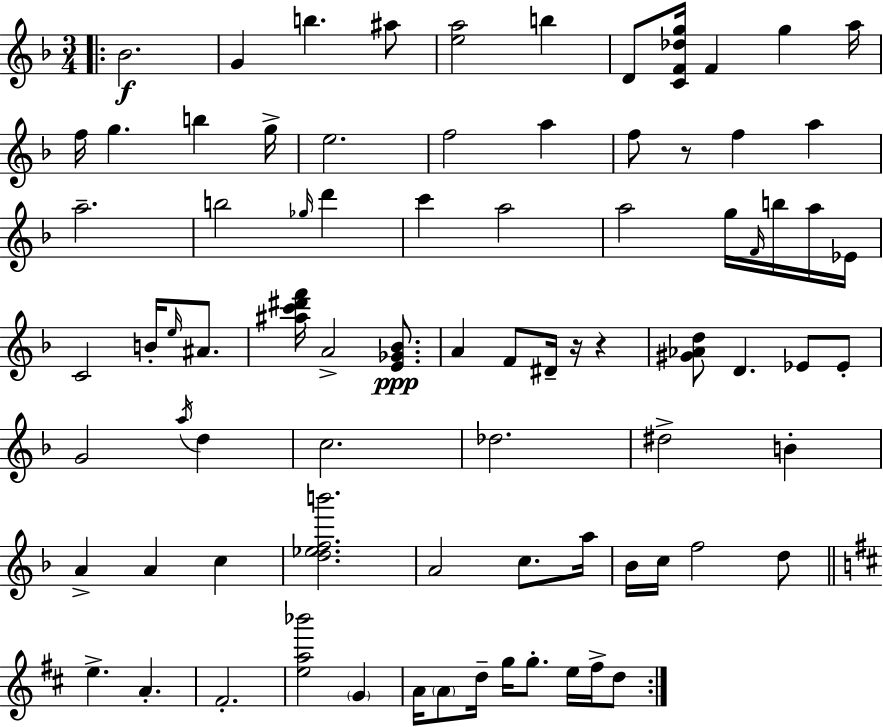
X:1
T:
M:3/4
L:1/8
K:F
|: !f!B6 | G2 =b3 ^a | [ea]4 =b2 | D [CF_dg]/2 F2 g2 a/2 |
f/2 g3 =b2 !accent!g/2 | e6 | f4 a2 | f z f2 a2 |
!tenuto!a6 | =b4 {_g/2} d'2 | c'2 a4 | a4 g/2 {F/2} =b/2 a/2 _E/2 |
C4 .=B/2 {e/2} ^A3/2 | [^ac'^d'f']/2 !accent!=A4 !ppp![E_GB]3/2 | A2 F !tenuto!^D/2 z/2 z2 | [^G_Ad] D3 _E ._E |
G4 {/a/2} d2 | c6 | _d6 | !accent!^d4 .=B2 |
!accent!A2 A2 c2 | [d_ef=b']6 | A4 c3/2 a/2 | B/2 c/2 f4 d ||
K:D
!accent!e3 .A3 | .F6 | [ea_b']4 G2 | A/2 A !tenuto!d/2 g/2 .g3/2 e/2 !accent!f/2 d :|